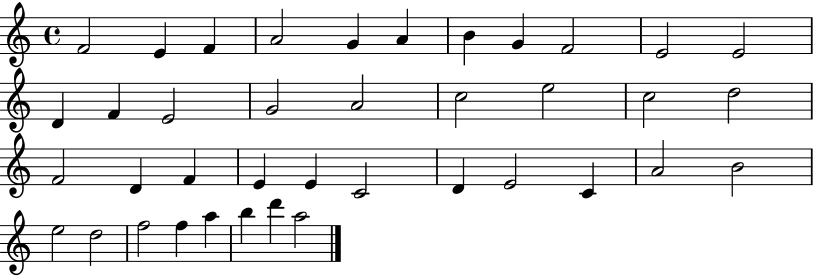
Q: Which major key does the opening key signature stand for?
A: C major